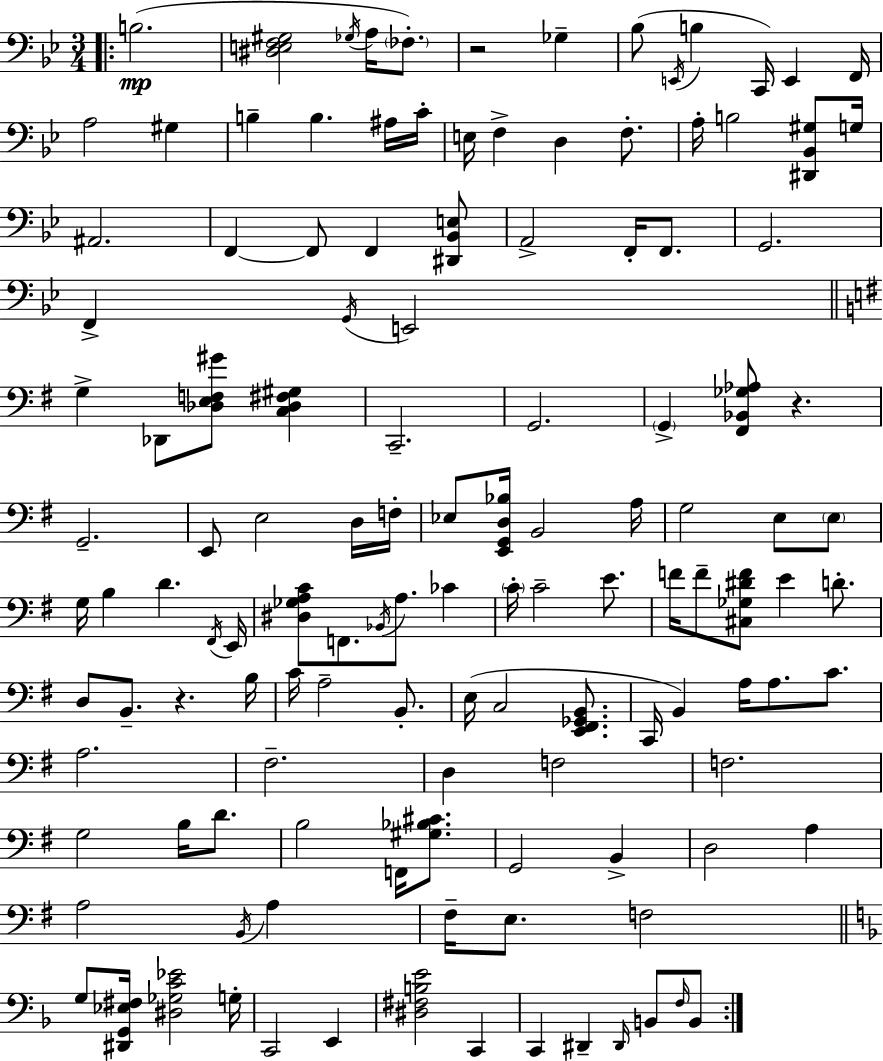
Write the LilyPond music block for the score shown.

{
  \clef bass
  \numericTimeSignature
  \time 3/4
  \key bes \major
  \repeat volta 2 { \bar ".|:" b2.(\mp | <dis e f gis>2 \acciaccatura { ges16 } a16 \parenthesize fes8.-.) | r2 ges4-- | bes8( \acciaccatura { e,16 } b4 c,16) e,4 f,16 | \break a2 gis4 | b4-- b4. ais16 c'16-. | e16 f4-> d4 f8.-. | a16-. b2 <dis, bes, gis>8 g16 | \break ais,2. | f,4~ f,8 f,4 <dis, bes, e>8 | a,2-> f,16-. f,8. | g,2. | \break f,4-> \acciaccatura { g,16 } e,2 | \bar "||" \break \key g \major g4-> des,8 <des e f gis'>8 <c des fis gis>4 | c,2.-- | g,2. | \parenthesize g,4-> <fis, bes, ges aes>8 r4. | \break g,2.-- | e,8 e2 d16 f16-. | ees8 <e, g, d bes>16 b,2 a16 | g2 e8 \parenthesize e8 | \break g16 b4 d'4. \acciaccatura { fis,16 } e,16 | <dis ges a c'>8 f,8. \acciaccatura { bes,16 } a8. ces'4 | \parenthesize c'16-. c'2-- e'8. | f'16 f'8-- <cis ges dis' f'>8 e'4 d'8.-. | \break d8 b,8.-- r4. b16 | c'16 a2-- b,8.-. | e16( c2 <e, fis, ges, b,>8. | c,16 b,4) a16 a8. c'8. | \break a2. | fis2.-- | d4 f2 | f2. | \break g2 b16 d'8. | b2 f,16 <gis bes cis'>8. | g,2 b,4-> | d2 a4 | \break a2 \acciaccatura { b,16 } a4 | fis16-- e8. f2 | \bar "||" \break \key d \minor g8 <dis, g, ees fis>16 <dis ges c' ees'>2 g16-. | c,2 e,4 | <dis fis b e'>2 c,4 | c,4 dis,4-- \grace { dis,16 } b,8 \grace { f16 } b,8 | \break }
}